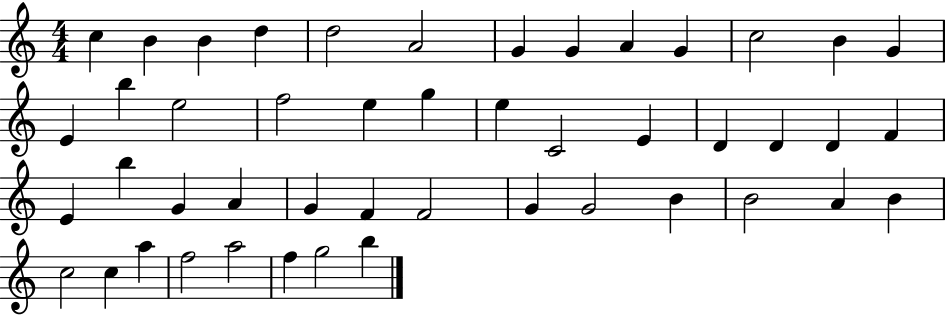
C5/q B4/q B4/q D5/q D5/h A4/h G4/q G4/q A4/q G4/q C5/h B4/q G4/q E4/q B5/q E5/h F5/h E5/q G5/q E5/q C4/h E4/q D4/q D4/q D4/q F4/q E4/q B5/q G4/q A4/q G4/q F4/q F4/h G4/q G4/h B4/q B4/h A4/q B4/q C5/h C5/q A5/q F5/h A5/h F5/q G5/h B5/q